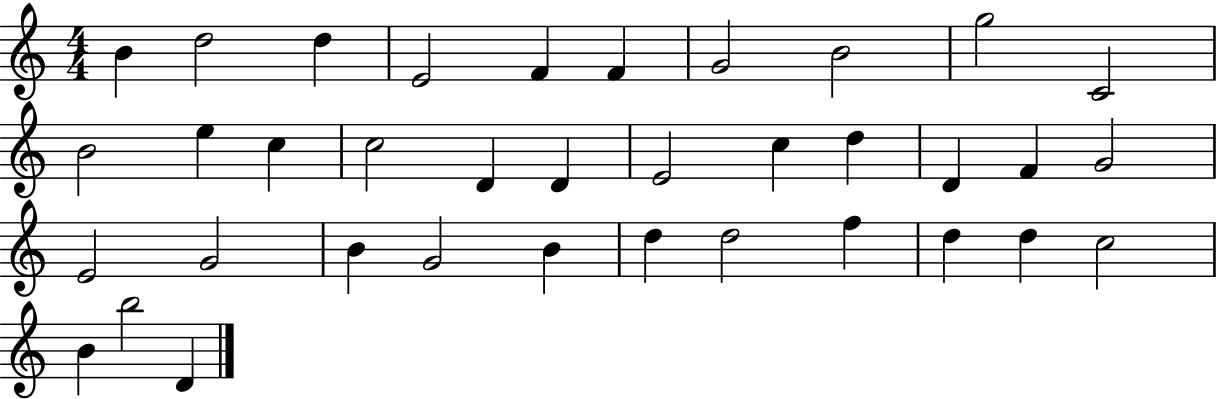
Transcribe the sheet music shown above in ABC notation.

X:1
T:
M:4/4
L:1/8
K:C
B2 d4 d2 | E4 F2 F2 | G4 B4 | g4 C4 |
B4 e2 c2 | c4 D2 D2 | E4 c2 d2 | D2 F2 G4 |
E4 G4 | B2 G4 B2 | d2 d4 f2 | d2 d2 c4 |
B2 b4 D2 |]